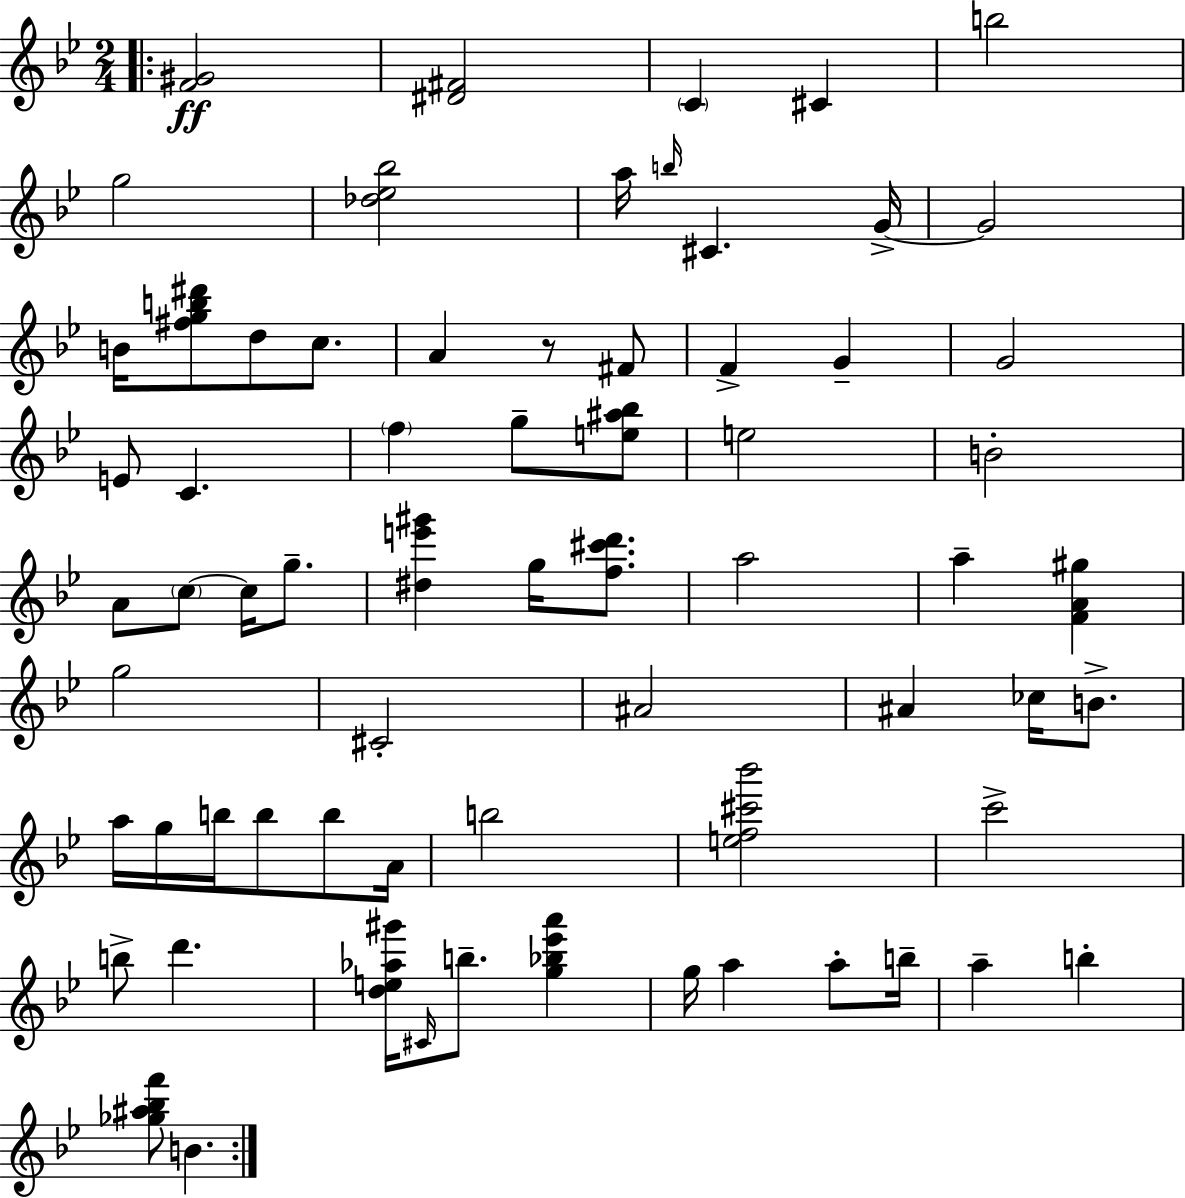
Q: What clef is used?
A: treble